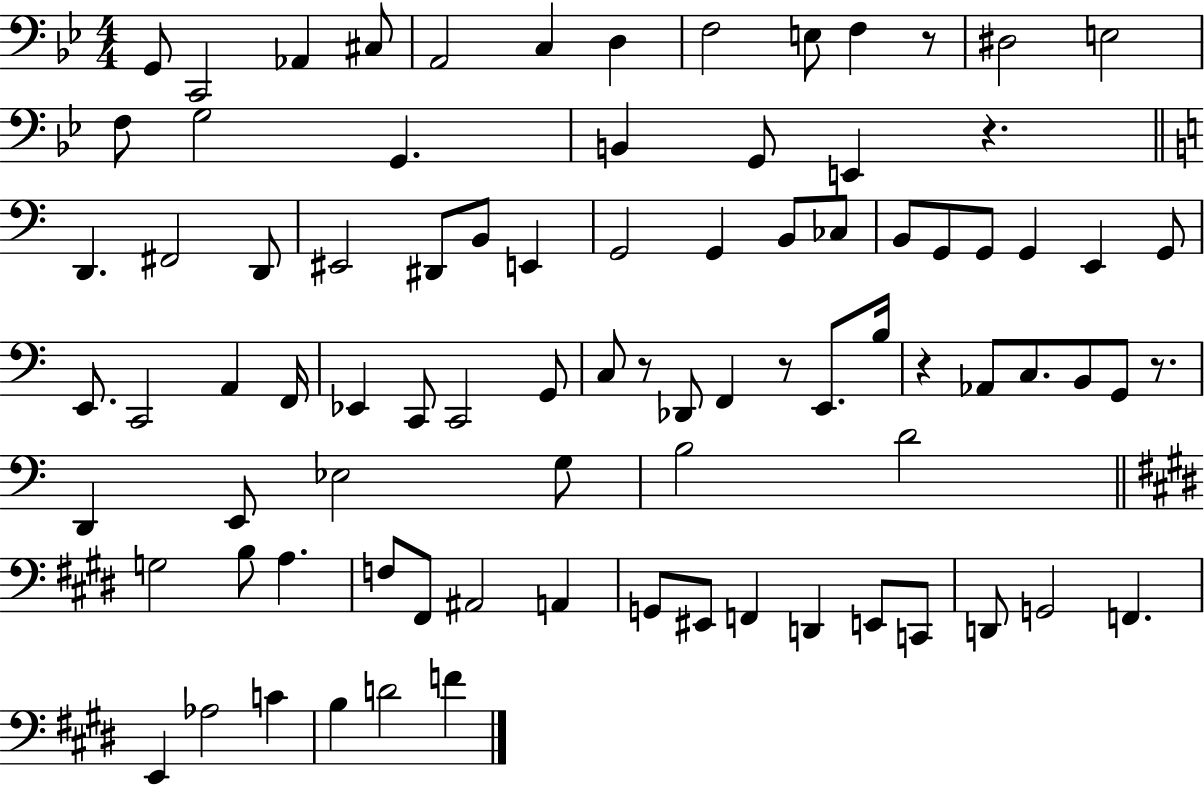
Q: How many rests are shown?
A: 6